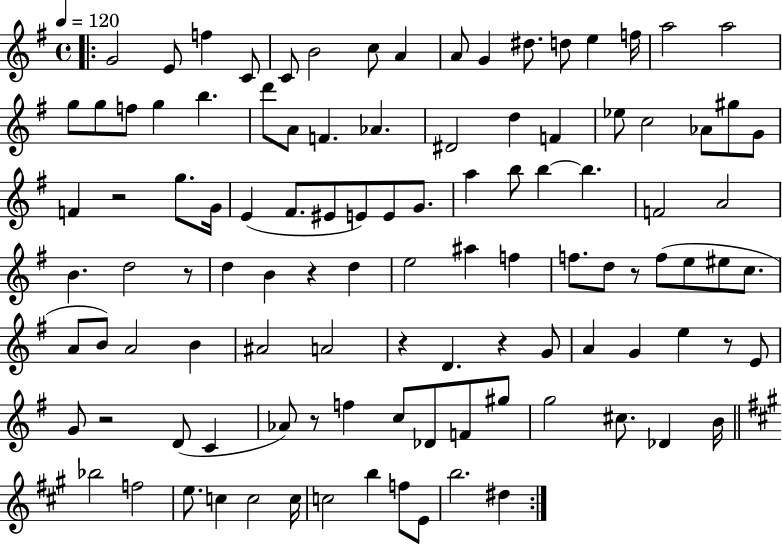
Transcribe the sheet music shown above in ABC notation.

X:1
T:
M:C
L:1/8
Q:1/4=120
K:G
|: G4 E =f2 C | C B4 c A2 | A G2 ^d3/2 =d e2 =f/2 | a4 a4 |
g g =f g2 b3 | d' A =F3 _A3 | ^D4 =d2 =F2 | _e c4 _A ^g =G |
=F2 z4 g3/2 G/2 | (E2 F3/2 ^E =E) =E G3/2 | a2 b b2- b3 | =F4 A4 |
B3 d4 z | d2 B2 z2 d2 | e4 ^a2 =f2 | =f3/2 d z (=f e ^e c3/2 |
A B) A4 B2 | ^A4 =A4 | z2 D3 z2 G | A2 G2 e2 z E |
G z4 (D C2 | _A) z =f2 c _D =F ^g | g4 ^c3/2 _D2 B/2 ||
K:A
_b4 =f4 | e3/2 =c2 =c4 =c/2 | =c4 b2 =f E | b6 ^d2 :|